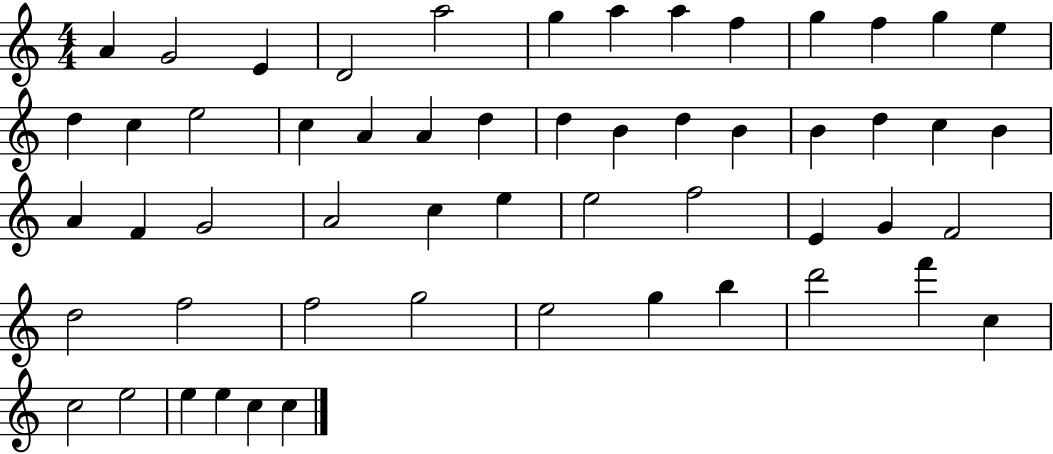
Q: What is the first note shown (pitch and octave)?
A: A4